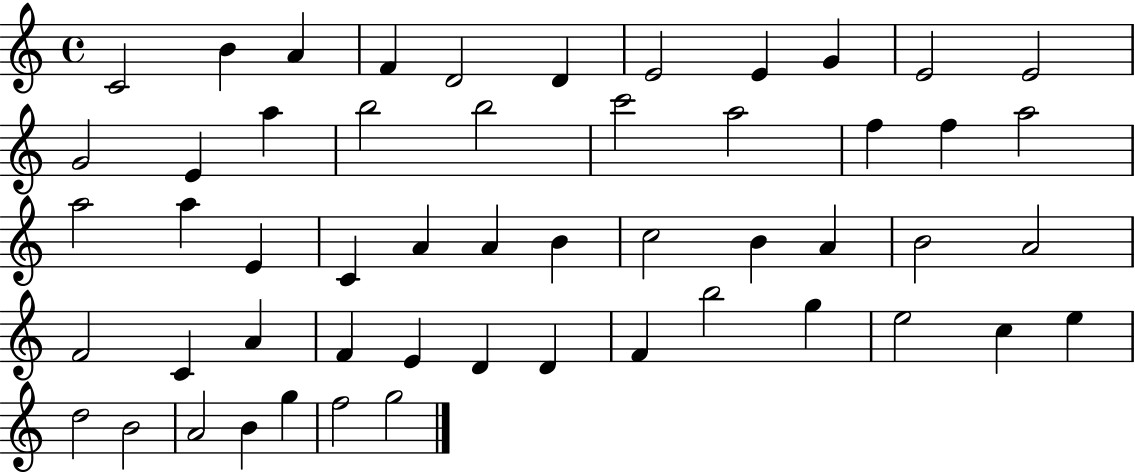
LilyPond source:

{
  \clef treble
  \time 4/4
  \defaultTimeSignature
  \key c \major
  c'2 b'4 a'4 | f'4 d'2 d'4 | e'2 e'4 g'4 | e'2 e'2 | \break g'2 e'4 a''4 | b''2 b''2 | c'''2 a''2 | f''4 f''4 a''2 | \break a''2 a''4 e'4 | c'4 a'4 a'4 b'4 | c''2 b'4 a'4 | b'2 a'2 | \break f'2 c'4 a'4 | f'4 e'4 d'4 d'4 | f'4 b''2 g''4 | e''2 c''4 e''4 | \break d''2 b'2 | a'2 b'4 g''4 | f''2 g''2 | \bar "|."
}